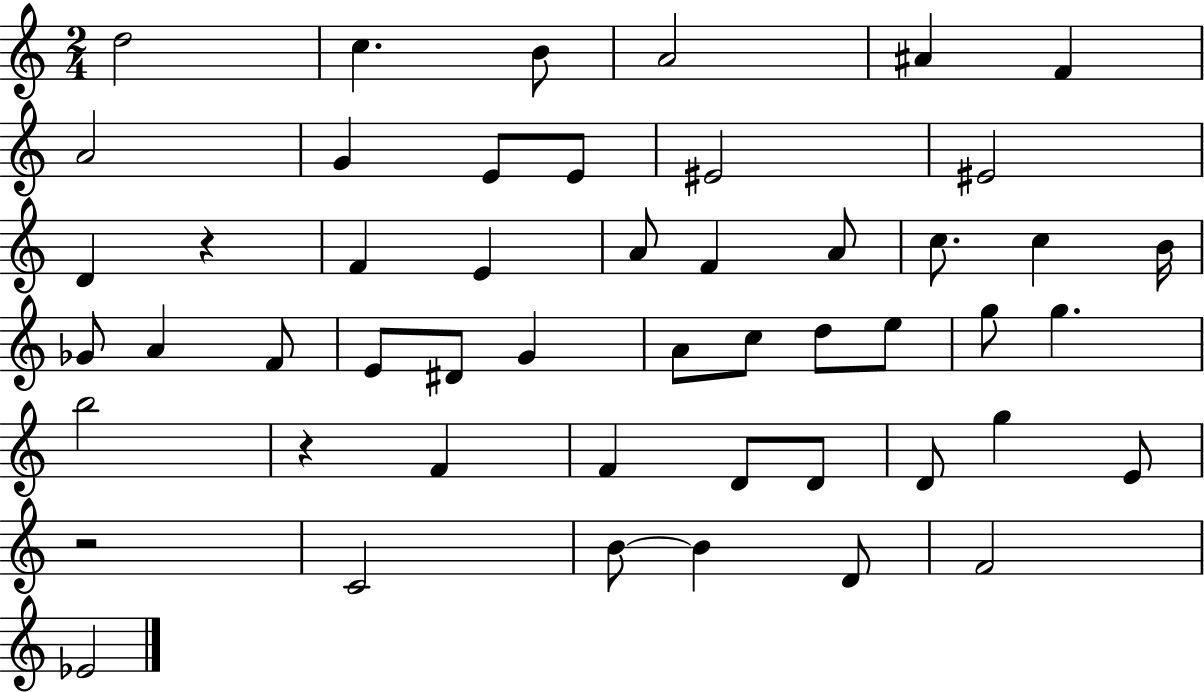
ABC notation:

X:1
T:
M:2/4
L:1/8
K:C
d4 | c3 B | A4 | ^A2 F2 |
A4 | G2 E E | ^E4 | ^E4 |
D2 z2 | F2 E2 | A F2 A | c3/2 c2 B/2 |
_G A2 F | E ^D G2 | A c d e | g g3 |
b4 | z2 F2 | F2 D D | D g2 E |
z4 | C4 | B- B2 D | F4 |
_E4 |]